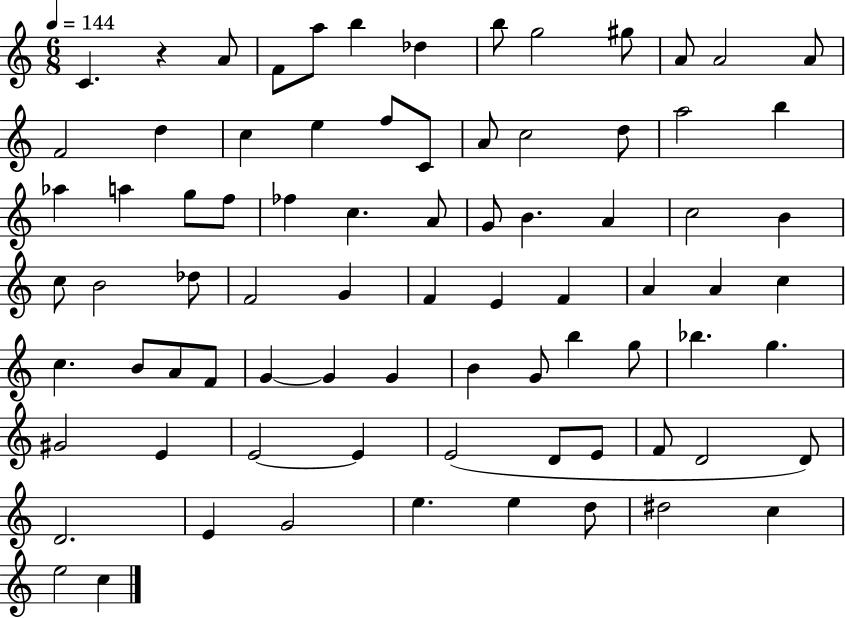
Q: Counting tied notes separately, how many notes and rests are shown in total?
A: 80